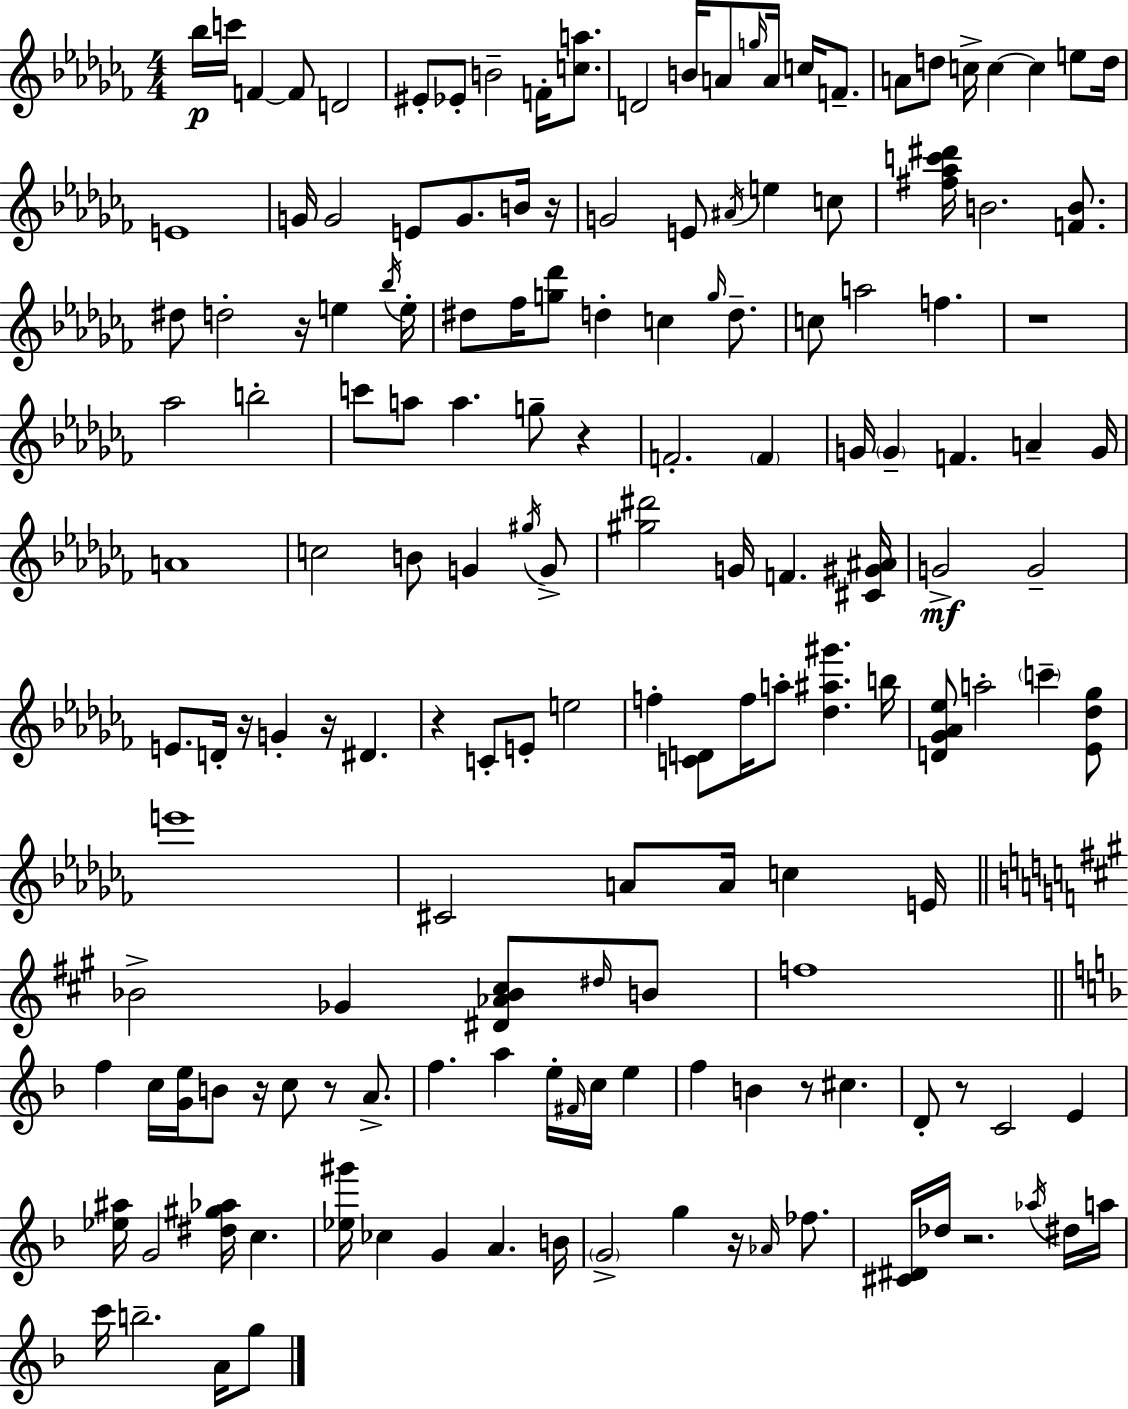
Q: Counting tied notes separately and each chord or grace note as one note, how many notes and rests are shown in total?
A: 160